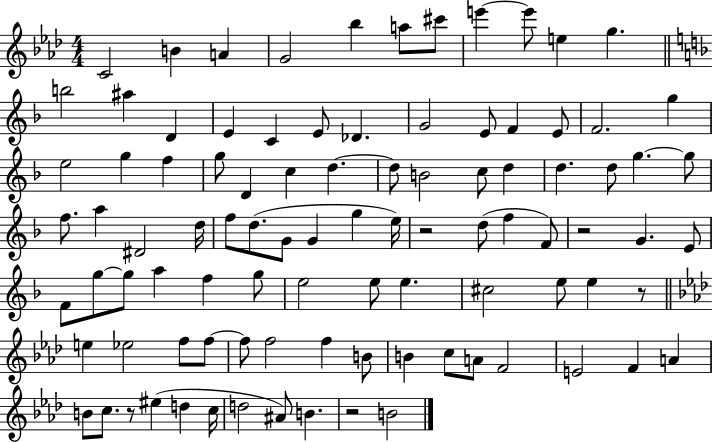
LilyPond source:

{
  \clef treble
  \numericTimeSignature
  \time 4/4
  \key aes \major
  c'2 b'4 a'4 | g'2 bes''4 a''8 cis'''8 | e'''4~ e'''8 e''4 g''4. | \bar "||" \break \key f \major b''2 ais''4 d'4 | e'4 c'4 e'8 des'4. | g'2 e'8 f'4 e'8 | f'2. g''4 | \break e''2 g''4 f''4 | g''8 d'4 c''4 d''4.~ | d''8 b'2 c''8 d''4 | d''4. d''8 g''4.~ g''8 | \break f''8. a''4 dis'2 d''16 | f''8 d''8.( g'8 g'4 g''4 e''16) | r2 d''8( f''4 f'8) | r2 g'4. e'8 | \break f'8 g''8~ g''8 a''4 f''4 g''8 | e''2 e''8 e''4. | cis''2 e''8 e''4 r8 | \bar "||" \break \key f \minor e''4 ees''2 f''8 f''8~ | f''8 f''2 f''4 b'8 | b'4 c''8 a'8 f'2 | e'2 f'4 a'4 | \break b'8 c''8. r8 eis''4( d''4 c''16 | d''2 ais'8) b'4. | r2 b'2 | \bar "|."
}